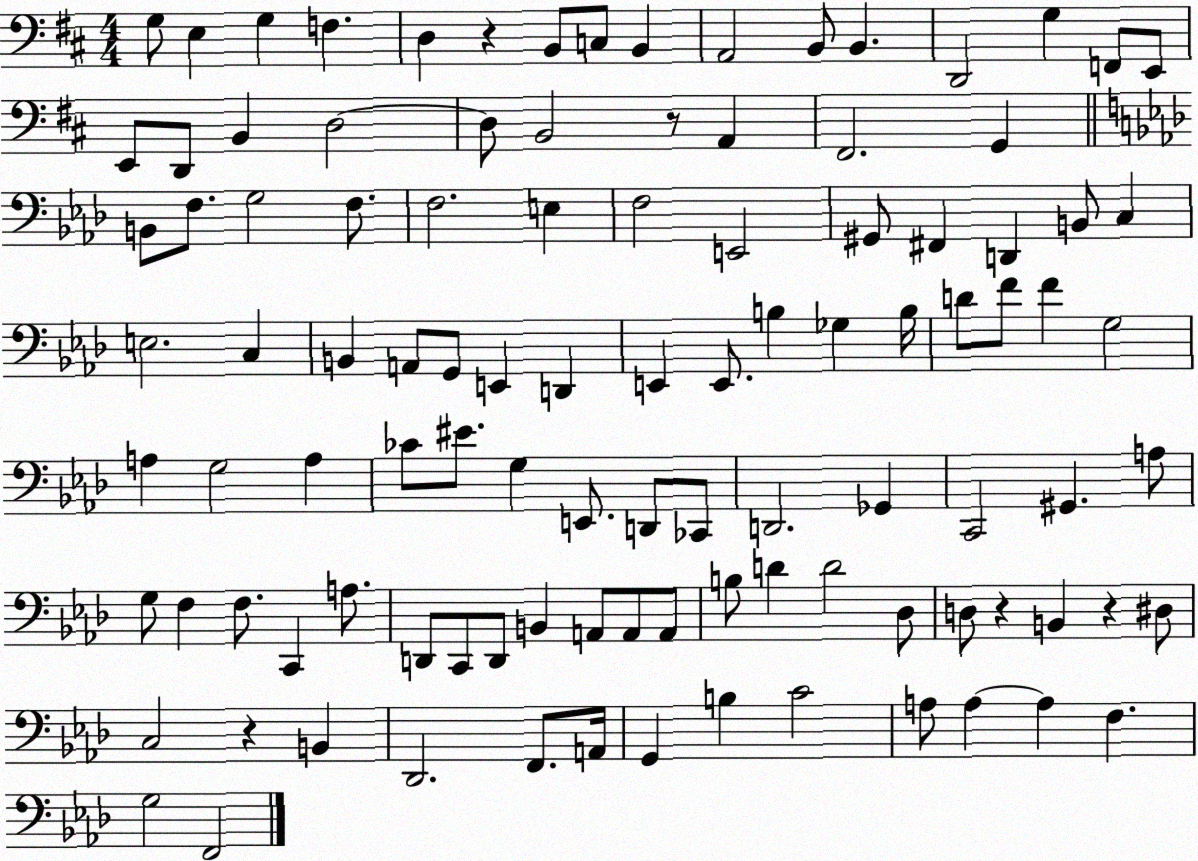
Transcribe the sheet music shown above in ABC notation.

X:1
T:
M:4/4
L:1/8
K:D clef=bass
G, E,2 G,2 =F,3 | D,2 z2 B,, =C, B,,2 | A,,4 B,, B,,3 | D,,4 G,2 =F,, E,, |
E,, D,, B,,2 D,4- | D, B,,4 z A,,2 | F,,6 G,,2 ||
K:Ab clef=bass
=B,, F,3/2 G,4 F,3/2 | F,6 =E,2 | F,4 =E,,4 | ^G,, ^F,,2 =D,,2 =B,, C,2 |
=E,6 C,2 | =B,,2 =A,, G,, =E,,2 =D,,2 | =E,,2 =E,,3/2 =B,2 _G,2 =B,/2 | =D F F2 G,4 |
=A,2 G,4 =A,2 | _C ^E3/2 G,2 =E,,3/2 =D,, _C,, | =D,,6 _G,,2 | C,,4 ^G,,3 =A, |
G, F,2 F,3/2 C,,2 =A,3/2 | =D,, C,, =D,, =B,,2 =A,, =A,, =A,, | =B, =D2 =D4 _D, | =D, z2 =B,,2 z2 ^D, |
C,4 z2 =B,,2 | D,,6 F,,3/2 =A,,/2 | G,,2 =B,2 C4 | =A, =A,2- =A,2 F,3 |
G,4 F,,4 |]